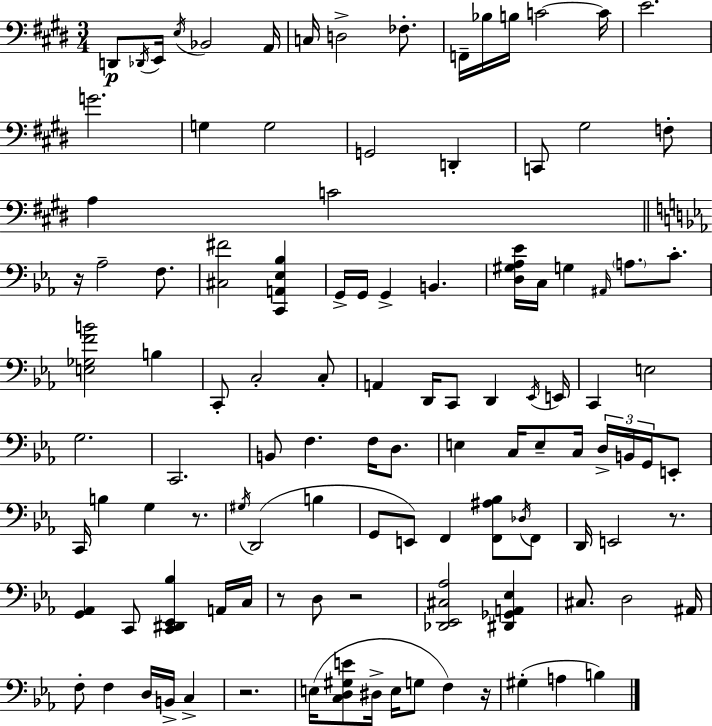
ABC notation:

X:1
T:
M:3/4
L:1/8
K:E clef=bass
!p!=D,, {/_D,,/2} E,,/2 {/E,/2} _B,,4 A,,/2 | =C,/2 !accent!=D,4 ._F,3/2 | !tenuto!=F,,/2 _B,/2 =B,/2 =C4- =C/2 | E6 |
=G6 | =G,2 =G,4 | =G,,4 .=D,,2 | =C,, G,4 .=F, |
A,2 =C4 ||
K:Cm clef=bass
z/2 !tenuto!A,4 F,3/2 | [^C,^F]4 [=C,,=A,,E,B,]2 | !accent!G,,/2 G,,/2 !accent!G,,2 =B,,3 | [D,^G,A,E]/2 C,/2 =G,2 {^A,,/2} =A,3/2 .C3/2 |
[=E,_G,F=B]4 =B,2 | .C,, .C,4 .C, | =A,,2 D,,/2 C,, D,,2 {/E,,/2} =E,,/2 | C,,2 =E,4 |
G,6 | C,,6 | =B,, F,3 F,/2 D,3/2 | =E,2 C,/2 !tenuto!=E, C,/2 (3!accent!D,/2 =B,,/2 G,,/2 .=E,, |
C,,/2 =B,2 G,2 z3/2 | {/^G,/2} (D,,4 =B,2 | G,, =E,,) F,,2 [F,,^A,B,] {/_D,/2} F,, | D,,/2 =E,,4 z3/2 |
[G,,A,,]2 C,, [C,,^D,,E,,B,]2 =A,,/2 C,/2 | z D, z4 | [_D,,E,,^C,A,]4 [^D,,_G,,=A,,E,]2 | ^C,3/2 D,4 ^A,,/2 |
.F, F,2 D,/2 !accent!=B,,/2 !accent!C,2 | z6 | (=E,/2 [C,D,^G,=E] !accent!^D,/2 =E,/2 =G, F,2) z/2 | (.^G,2 =A,2 =B,2) |]